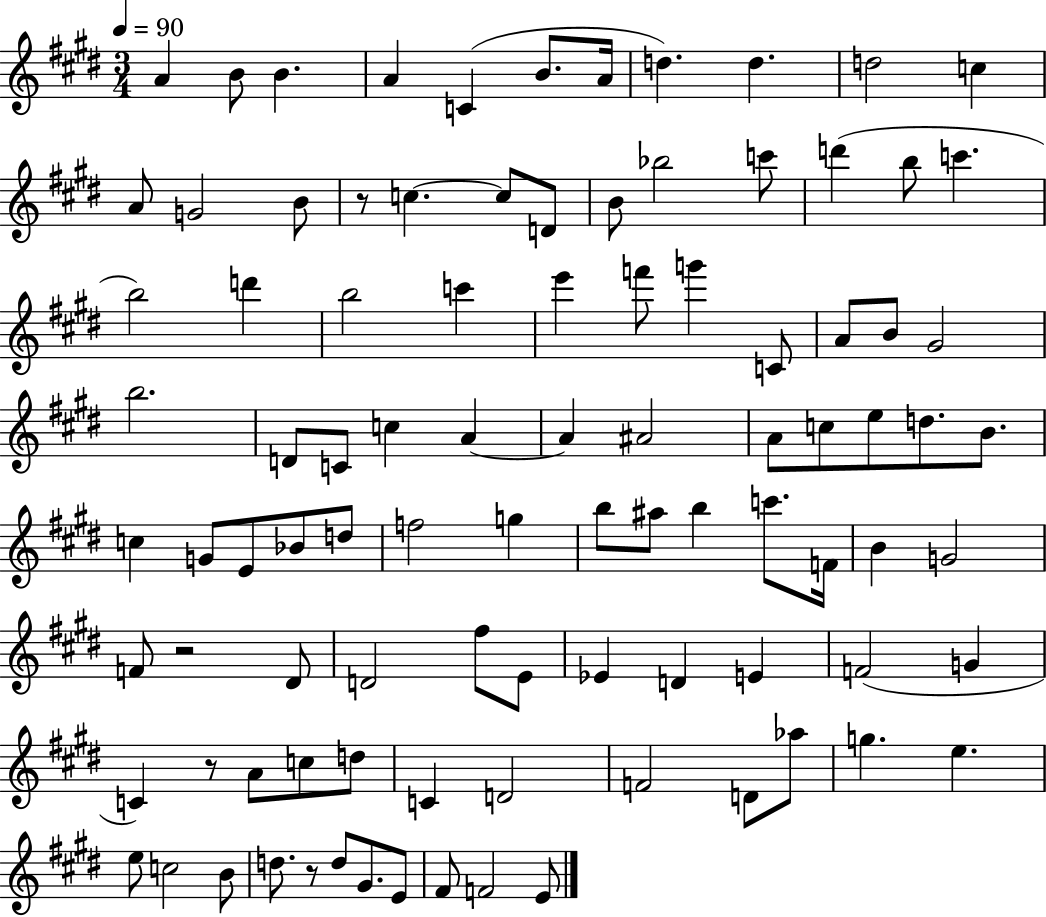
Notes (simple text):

A4/q B4/e B4/q. A4/q C4/q B4/e. A4/s D5/q. D5/q. D5/h C5/q A4/e G4/h B4/e R/e C5/q. C5/e D4/e B4/e Bb5/h C6/e D6/q B5/e C6/q. B5/h D6/q B5/h C6/q E6/q F6/e G6/q C4/e A4/e B4/e G#4/h B5/h. D4/e C4/e C5/q A4/q A4/q A#4/h A4/e C5/e E5/e D5/e. B4/e. C5/q G4/e E4/e Bb4/e D5/e F5/h G5/q B5/e A#5/e B5/q C6/e. F4/s B4/q G4/h F4/e R/h D#4/e D4/h F#5/e E4/e Eb4/q D4/q E4/q F4/h G4/q C4/q R/e A4/e C5/e D5/e C4/q D4/h F4/h D4/e Ab5/e G5/q. E5/q. E5/e C5/h B4/e D5/e. R/e D5/e G#4/e. E4/e F#4/e F4/h E4/e